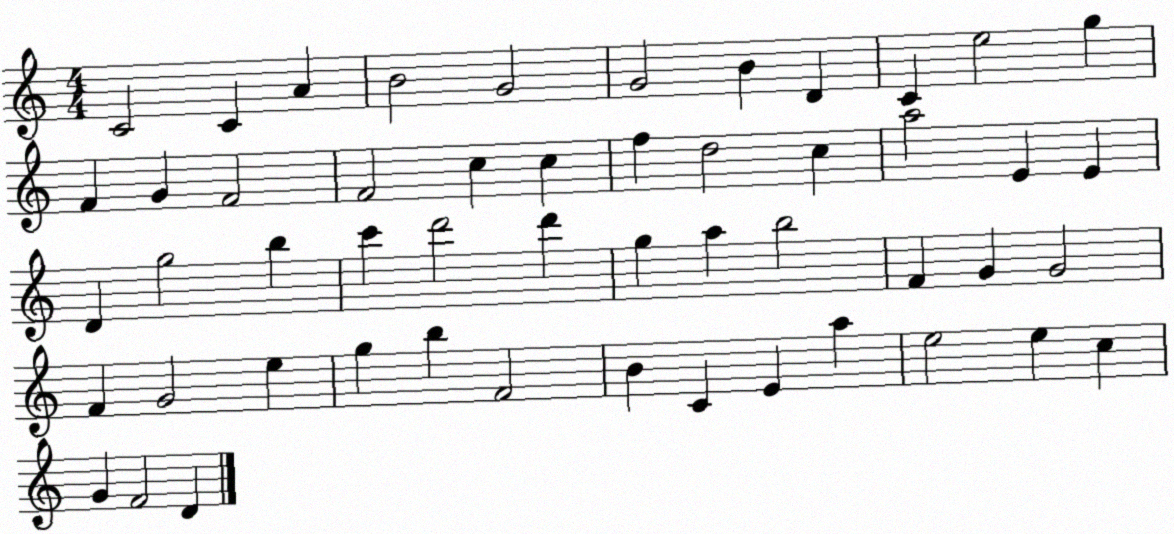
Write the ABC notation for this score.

X:1
T:
M:4/4
L:1/8
K:C
C4 C2 A2 | B4 G4 | G4 B2 D2 | C2 e4 g2 |
F2 G2 F4 | F4 c2 c2 | f2 d4 c2 | a4 E2 E2 |
D2 g4 b2 | c'2 d'4 d'2 | g2 a2 b4 | F2 G2 G4 |
F2 G4 e2 | g2 b2 F4 | B2 C2 E2 a2 | e4 e2 c2 |
G2 F4 D2 |]